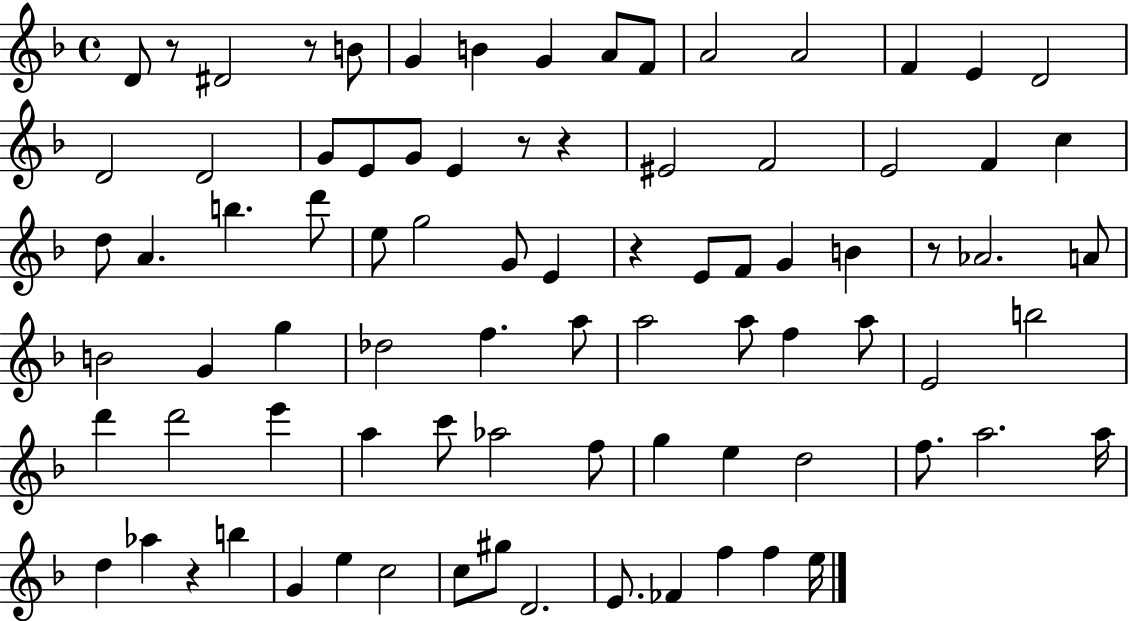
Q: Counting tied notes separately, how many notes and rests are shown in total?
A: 84